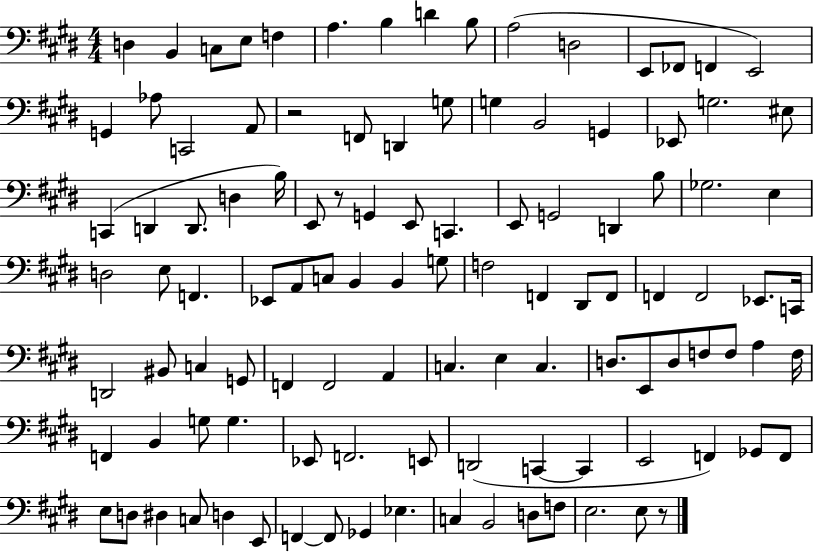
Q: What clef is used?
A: bass